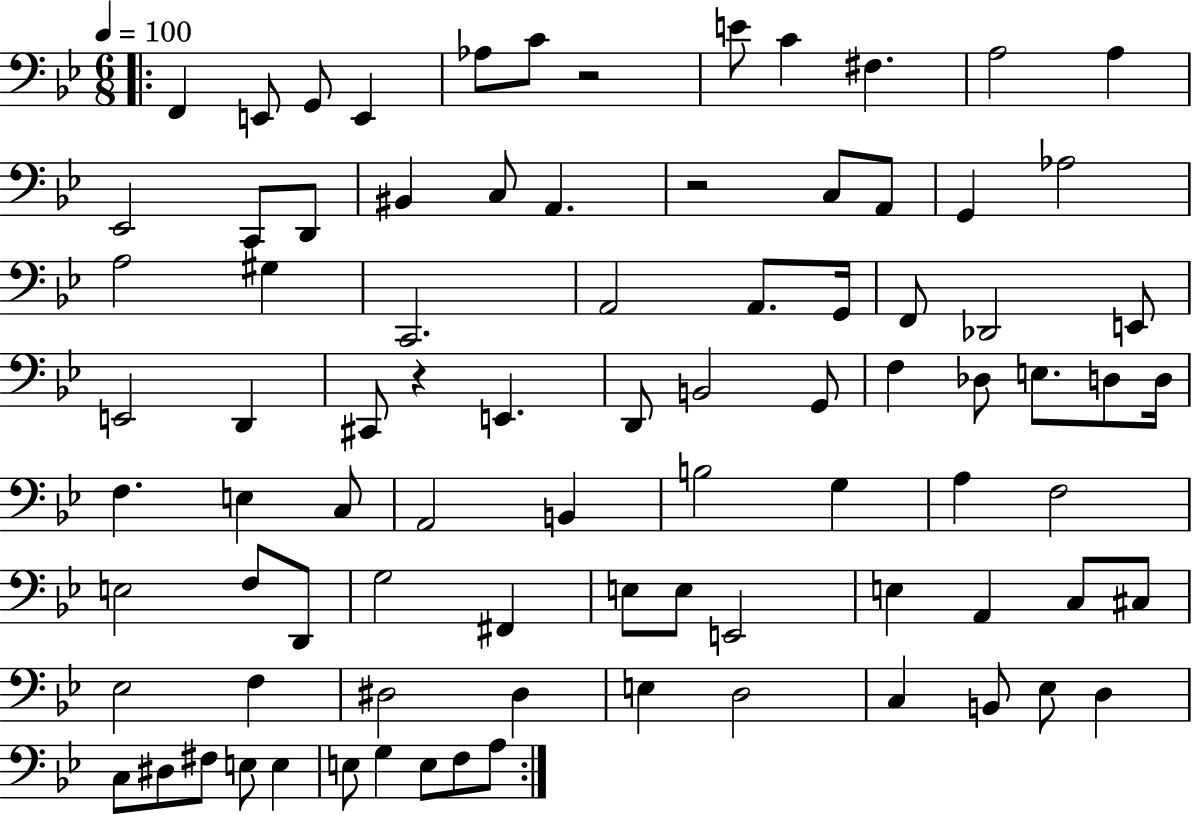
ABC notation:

X:1
T:
M:6/8
L:1/8
Q:1/4=100
K:Bb clef=bass
|: F,,2 =E,, G,, =E,,2 | _A, C z4 | =E C2 ^F,3 | A,4 A,2 |
E,,4 C,, D,, | ^B,,2 C, A,,3 | z4 C, A,, | G,,2 _A,4 |
A,4 ^G,2 | C,,6 | A,,4 A,,3/2 G,,/2 | F,, _D,,4 =E,, |
=E,,4 D,,2 | ^C,, z2 =E,,3 | D,, =B,,4 G,, | F,2 _D, =E,3/2 =D, =D,/2 |
F,3 =E,2 C, | A,,4 =B,,2 | =B,4 G,2 | A,2 F,4 |
=E,4 F, D,, | G,4 ^F,,2 | =E, =E, =E,,4 | =E,2 A,,2 C, ^C, |
E,4 F,2 | ^D,4 ^D,2 | =E,2 D,4 | C,2 =B,, E, D,2 |
C, ^D, ^F, =E, =E,2 | =E, G,2 =E, F, A, :|